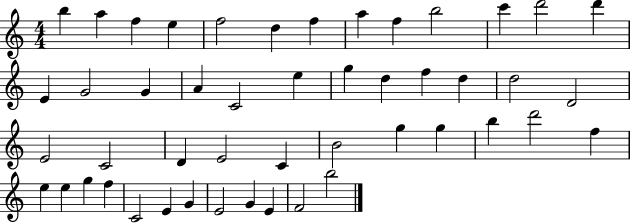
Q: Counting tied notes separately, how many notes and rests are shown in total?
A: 48